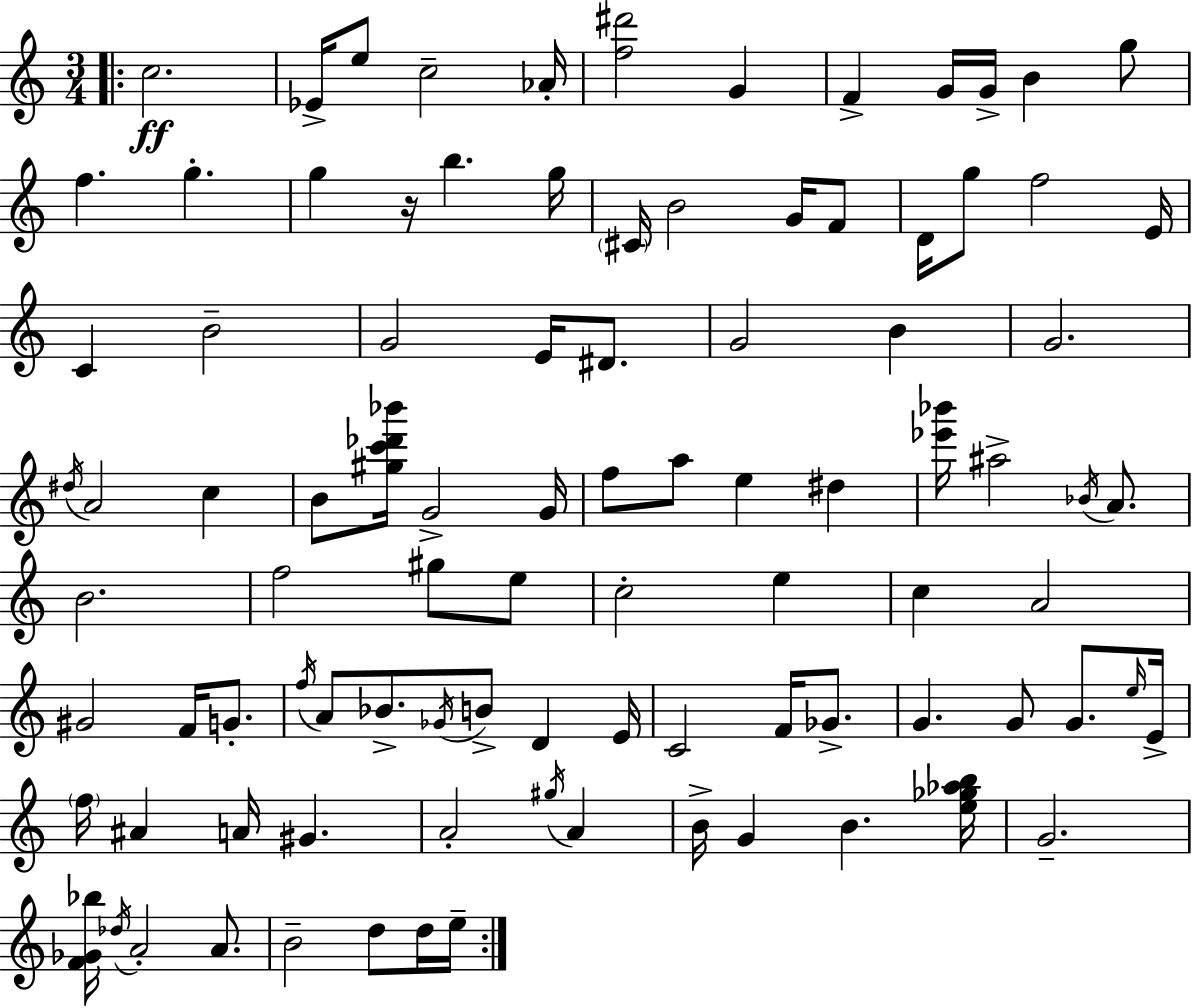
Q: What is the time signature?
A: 3/4